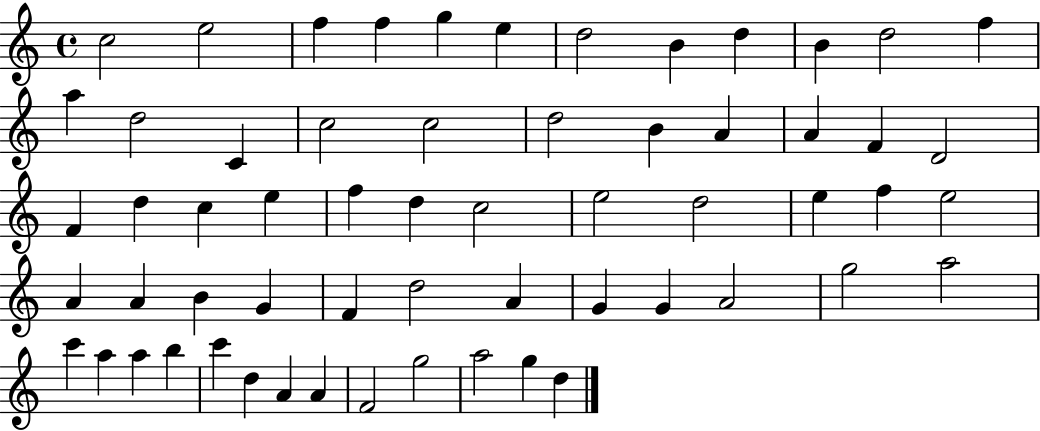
{
  \clef treble
  \time 4/4
  \defaultTimeSignature
  \key c \major
  c''2 e''2 | f''4 f''4 g''4 e''4 | d''2 b'4 d''4 | b'4 d''2 f''4 | \break a''4 d''2 c'4 | c''2 c''2 | d''2 b'4 a'4 | a'4 f'4 d'2 | \break f'4 d''4 c''4 e''4 | f''4 d''4 c''2 | e''2 d''2 | e''4 f''4 e''2 | \break a'4 a'4 b'4 g'4 | f'4 d''2 a'4 | g'4 g'4 a'2 | g''2 a''2 | \break c'''4 a''4 a''4 b''4 | c'''4 d''4 a'4 a'4 | f'2 g''2 | a''2 g''4 d''4 | \break \bar "|."
}